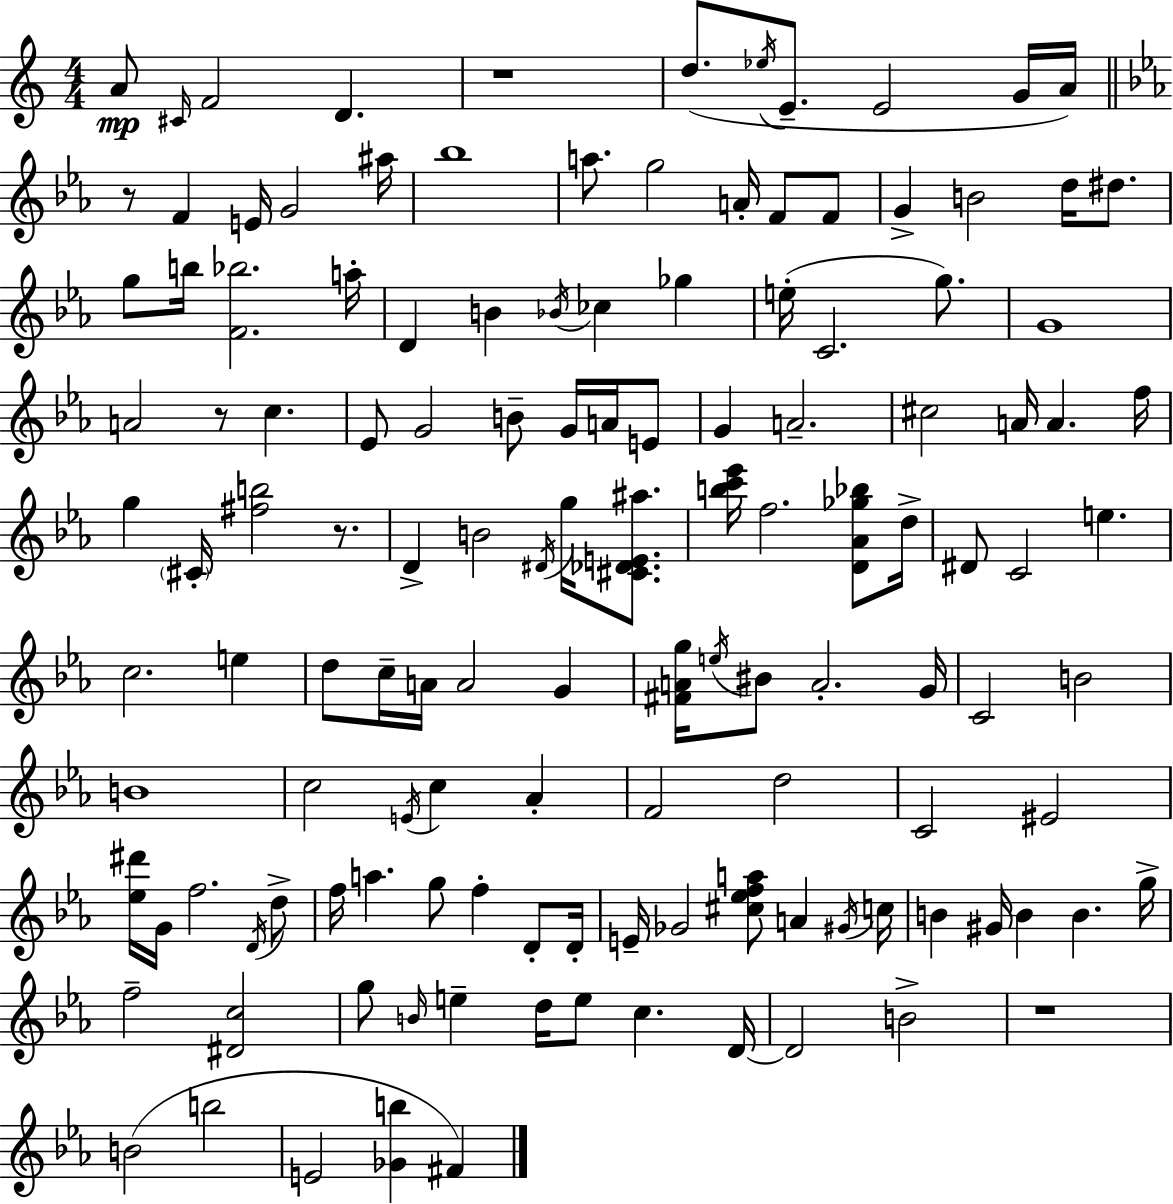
{
  \clef treble
  \numericTimeSignature
  \time 4/4
  \key c \major
  a'8\mp \grace { cis'16 } f'2 d'4. | r1 | d''8.( \acciaccatura { ees''16 } e'8.-- e'2 g'16 a'16) | \bar "||" \break \key c \minor r8 f'4 e'16 g'2 ais''16 | bes''1 | a''8. g''2 a'16-. f'8 f'8 | g'4-> b'2 d''16 dis''8. | \break g''8 b''16 <f' bes''>2. a''16-. | d'4 b'4 \acciaccatura { bes'16 } ces''4 ges''4 | e''16-.( c'2. g''8.) | g'1 | \break a'2 r8 c''4. | ees'8 g'2 b'8-- g'16 a'16 e'8 | g'4 a'2.-- | cis''2 a'16 a'4. f''16 | \break g''4 \parenthesize cis'16-. <fis'' b''>2 r8. | d'4-> b'2 \acciaccatura { dis'16 } g''16 <cis' des' e' ais''>8. | <b'' c''' ees'''>16 f''2. <d' aes' ges'' bes''>8 d''16-> | dis'8 c'2 e''4. | \break c''2. e''4 | d''8 c''16-- a'16 a'2 g'4 | <fis' a' g''>16 \acciaccatura { e''16 } bis'8 a'2.-. g'16 | c'2 b'2 | \break b'1 | c''2 \acciaccatura { e'16 } c''4 aes'4-. | f'2 d''2 | c'2 eis'2 | \break <ees'' dis'''>16 g'16 f''2. \acciaccatura { d'16 } d''8-> | f''16 a''4. g''8 f''4-. d'8-. d'16-. | e'16-- ges'2 <cis'' ees'' f'' a''>8 a'4 \acciaccatura { gis'16 } c''16 | b'4 gis'16 b'4 b'4. g''16-> | \break f''2-- <dis' c''>2 | g''8 \grace { b'16 } e''4-- d''16 e''8 c''4. d'16~ | d'2 b'2-> | r1 | \break b'2( b''2 | e'2 <ges' b''>4 fis'4) | \bar "|."
}